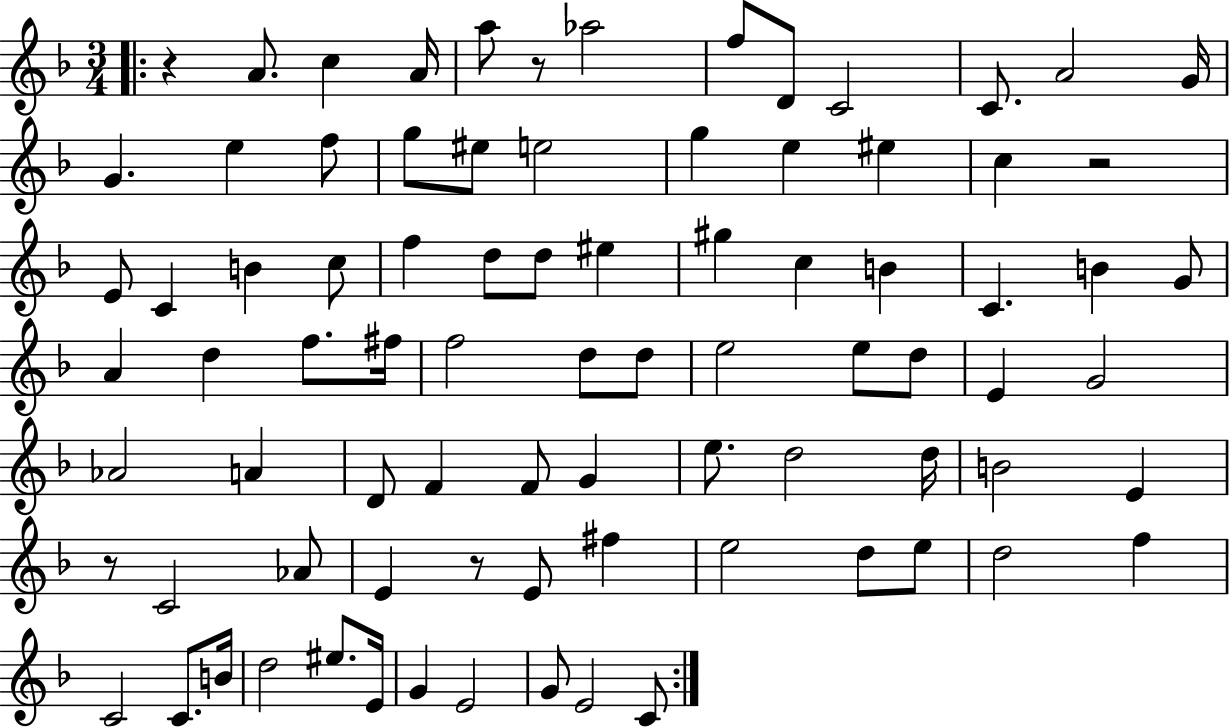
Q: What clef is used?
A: treble